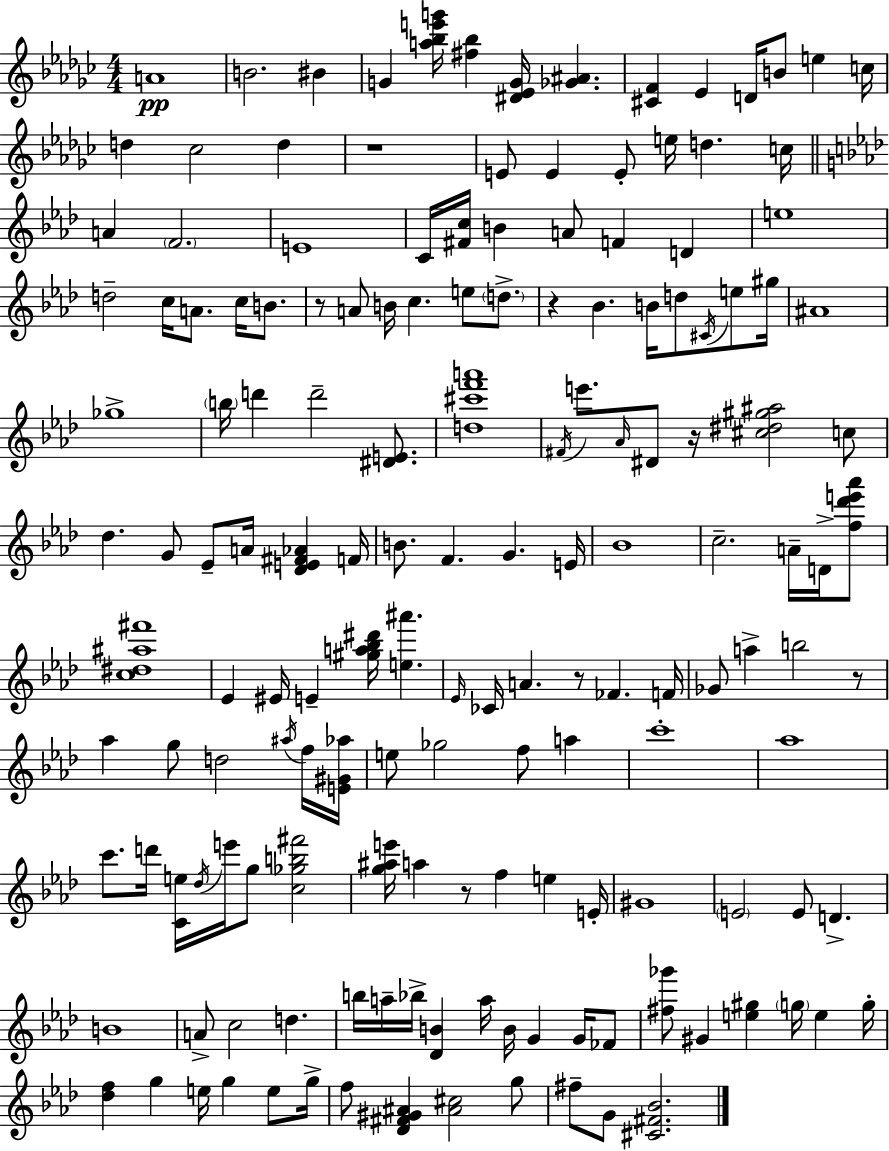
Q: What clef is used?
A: treble